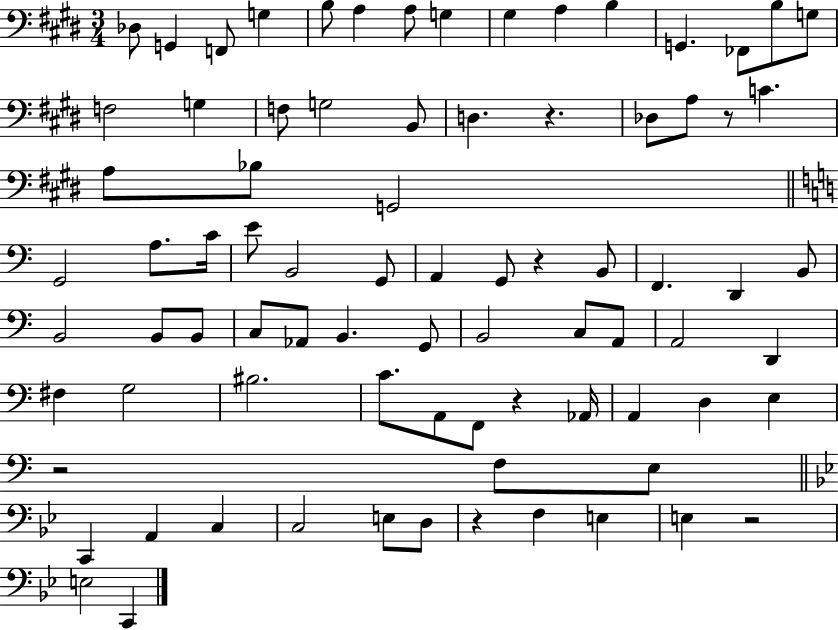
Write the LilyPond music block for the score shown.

{
  \clef bass
  \numericTimeSignature
  \time 3/4
  \key e \major
  des8 g,4 f,8 g4 | b8 a4 a8 g4 | gis4 a4 b4 | g,4. fes,8 b8 g8 | \break f2 g4 | f8 g2 b,8 | d4. r4. | des8 a8 r8 c'4. | \break a8 bes8 g,2 | \bar "||" \break \key a \minor g,2 a8. c'16 | e'8 b,2 g,8 | a,4 g,8 r4 b,8 | f,4. d,4 b,8 | \break b,2 b,8 b,8 | c8 aes,8 b,4. g,8 | b,2 c8 a,8 | a,2 d,4 | \break fis4 g2 | bis2. | c'8. a,8 f,8 r4 aes,16 | a,4 d4 e4 | \break r2 f8 e8 | \bar "||" \break \key bes \major c,4 a,4 c4 | c2 e8 d8 | r4 f4 e4 | e4 r2 | \break e2 c,4 | \bar "|."
}